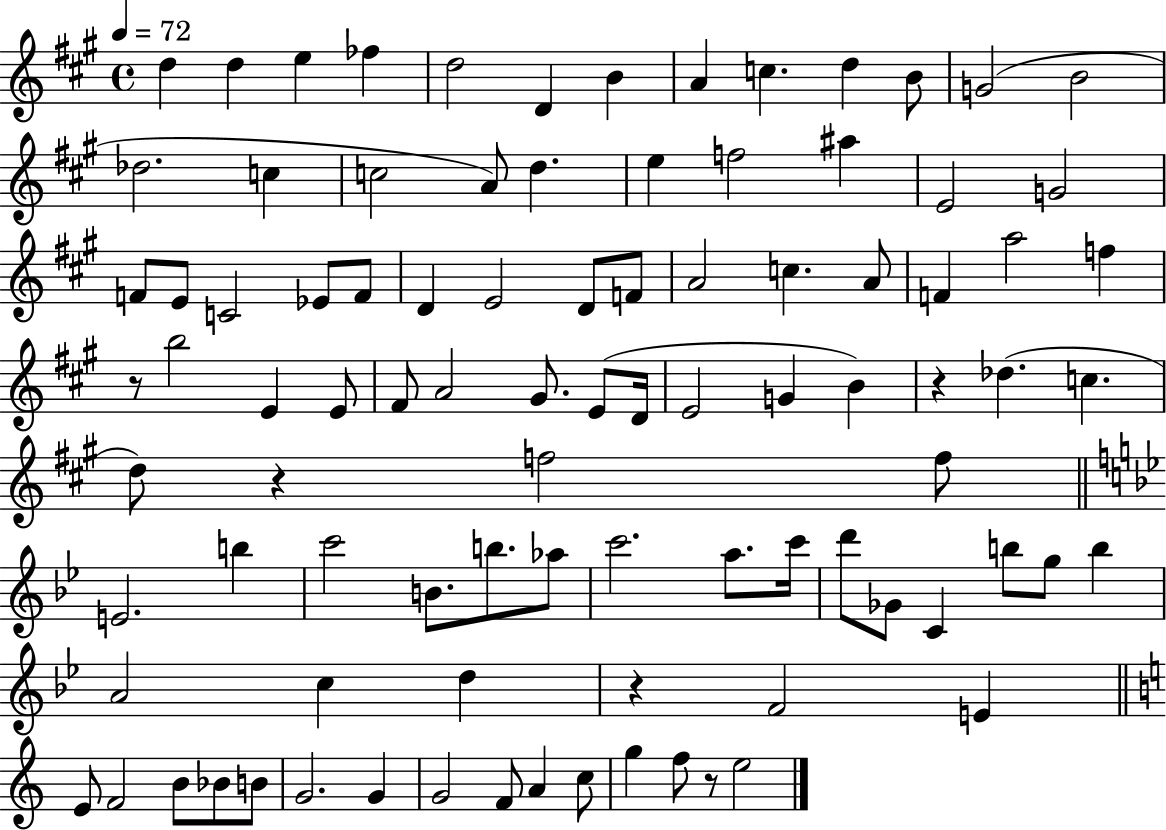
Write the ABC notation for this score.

X:1
T:
M:C
L:1/8
Q:1/4=72
K:A
d2 d2 e2 _f2 | d4 D2 B2 | A2 =c3 d2 B | (=G4 B4 |
_d6 =c2 | =c4 A) d3 | e2 =f4 ^a2 | E4 =G4 |
=F E =C4 _E =F | D2 E4 D =F | A4 =c3 A | =F2 a4 =f2 |
z b4 E2 E | F A4 G3/2 (E D/2 | E4 =G2 B2) | z2 (_d3 =c3 |
d) z2 =f4 =f ||
K:Bb
=E6 =b2 | c'4 =B3/2 =b3/2 _a | c'6 a3/2 c'/2 | d' _G C2 =b =g =b2 |
A4 c2 d2 | z2 F4 =E2 ||
K:C
E F4 B _B =B | G6 G2 | G4 F A2 c | g2 f z e4 |]